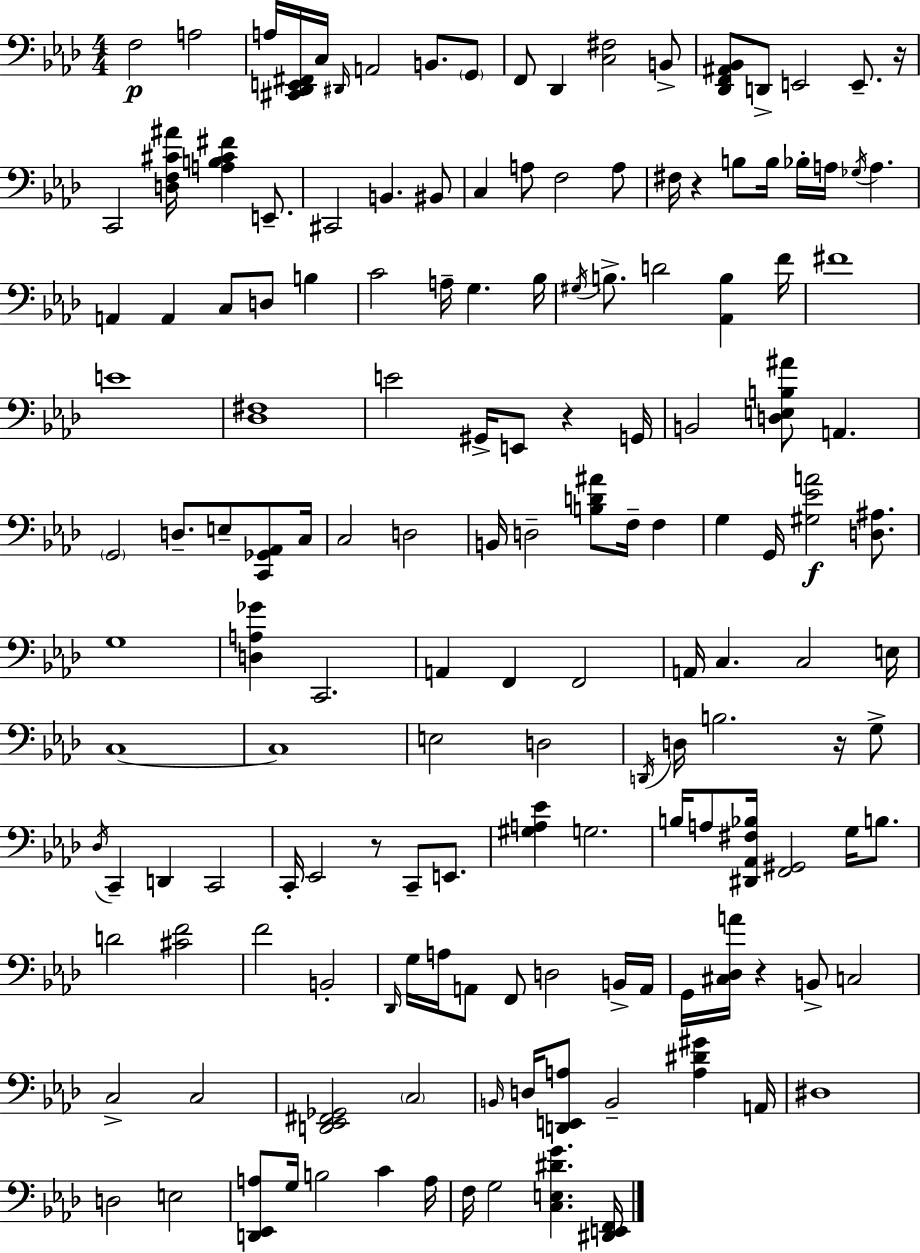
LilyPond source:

{
  \clef bass
  \numericTimeSignature
  \time 4/4
  \key f \minor
  f2\p a2 | a16 <cis, des, e, fis,>16 c16 \grace { dis,16 } a,2 b,8. \parenthesize g,8 | f,8 des,4 <c fis>2 b,8-> | <des, f, ais, bes,>8 d,8-> e,2 e,8.-- r16 | \break c,2 <d f cis' ais'>16 <a b cis' fis'>4 e,8.-- | cis,2 b,4. bis,8 | c4 a8 f2 a8 | fis16 r4 b8 b16 bes16-. a16 \acciaccatura { ges16 } a4. | \break a,4 a,4 c8 d8 b4 | c'2 a16-- g4. bes16 | \acciaccatura { gis16 } b8.-> d'2 <aes, b>4 f'16 | fis'1 | \break e'1 | <des fis>1 | e'2 gis,16-> e,8 r4 g,16 | b,2 <d e b ais'>8 a,4. | \break \parenthesize g,2 d8.-- e8-- <c, ges, aes,>8 c16 | c2 d2 | b,16 d2-- <b d' ais'>8 f16-- f4 | g4 g,16 <gis ees' a'>2\f <d ais>8. | \break g1 | <d a ges'>4 c,2. | a,4 f,4 f,2 | a,16 c4. c2 e16 | \break c1~ | c1 | e2 d2 | \acciaccatura { d,16 } d16 b2. r16 g8-> | \break \acciaccatura { des16 } c,4-- d,4 c,2 | c,16-. ees,2 r8 c,8-- e,8. | <gis a ees'>4 g2. | b16 a8 <dis, aes, fis bes>16 <f, gis,>2 g16 b8. | \break d'2 <cis' f'>2 | f'2 b,2-. | \grace { des,16 } g16 a16 a,8 f,8 d2 b,16-> a,16 | g,16 <cis des a'>16 r4 b,8-> c2 | \break c2-> c2 | <d, ees, fis, ges,>2 \parenthesize c2 | \grace { b,16 } d16 <d, e, a>8 b,2-- <a dis' gis'>4 a,16 | dis1 | \break d2 e2 | <d, ees, a>8 g16 b2 c'4 a16 | f16 g2 <c e dis' g'>4. <dis, e, f,>16 | \bar "|."
}